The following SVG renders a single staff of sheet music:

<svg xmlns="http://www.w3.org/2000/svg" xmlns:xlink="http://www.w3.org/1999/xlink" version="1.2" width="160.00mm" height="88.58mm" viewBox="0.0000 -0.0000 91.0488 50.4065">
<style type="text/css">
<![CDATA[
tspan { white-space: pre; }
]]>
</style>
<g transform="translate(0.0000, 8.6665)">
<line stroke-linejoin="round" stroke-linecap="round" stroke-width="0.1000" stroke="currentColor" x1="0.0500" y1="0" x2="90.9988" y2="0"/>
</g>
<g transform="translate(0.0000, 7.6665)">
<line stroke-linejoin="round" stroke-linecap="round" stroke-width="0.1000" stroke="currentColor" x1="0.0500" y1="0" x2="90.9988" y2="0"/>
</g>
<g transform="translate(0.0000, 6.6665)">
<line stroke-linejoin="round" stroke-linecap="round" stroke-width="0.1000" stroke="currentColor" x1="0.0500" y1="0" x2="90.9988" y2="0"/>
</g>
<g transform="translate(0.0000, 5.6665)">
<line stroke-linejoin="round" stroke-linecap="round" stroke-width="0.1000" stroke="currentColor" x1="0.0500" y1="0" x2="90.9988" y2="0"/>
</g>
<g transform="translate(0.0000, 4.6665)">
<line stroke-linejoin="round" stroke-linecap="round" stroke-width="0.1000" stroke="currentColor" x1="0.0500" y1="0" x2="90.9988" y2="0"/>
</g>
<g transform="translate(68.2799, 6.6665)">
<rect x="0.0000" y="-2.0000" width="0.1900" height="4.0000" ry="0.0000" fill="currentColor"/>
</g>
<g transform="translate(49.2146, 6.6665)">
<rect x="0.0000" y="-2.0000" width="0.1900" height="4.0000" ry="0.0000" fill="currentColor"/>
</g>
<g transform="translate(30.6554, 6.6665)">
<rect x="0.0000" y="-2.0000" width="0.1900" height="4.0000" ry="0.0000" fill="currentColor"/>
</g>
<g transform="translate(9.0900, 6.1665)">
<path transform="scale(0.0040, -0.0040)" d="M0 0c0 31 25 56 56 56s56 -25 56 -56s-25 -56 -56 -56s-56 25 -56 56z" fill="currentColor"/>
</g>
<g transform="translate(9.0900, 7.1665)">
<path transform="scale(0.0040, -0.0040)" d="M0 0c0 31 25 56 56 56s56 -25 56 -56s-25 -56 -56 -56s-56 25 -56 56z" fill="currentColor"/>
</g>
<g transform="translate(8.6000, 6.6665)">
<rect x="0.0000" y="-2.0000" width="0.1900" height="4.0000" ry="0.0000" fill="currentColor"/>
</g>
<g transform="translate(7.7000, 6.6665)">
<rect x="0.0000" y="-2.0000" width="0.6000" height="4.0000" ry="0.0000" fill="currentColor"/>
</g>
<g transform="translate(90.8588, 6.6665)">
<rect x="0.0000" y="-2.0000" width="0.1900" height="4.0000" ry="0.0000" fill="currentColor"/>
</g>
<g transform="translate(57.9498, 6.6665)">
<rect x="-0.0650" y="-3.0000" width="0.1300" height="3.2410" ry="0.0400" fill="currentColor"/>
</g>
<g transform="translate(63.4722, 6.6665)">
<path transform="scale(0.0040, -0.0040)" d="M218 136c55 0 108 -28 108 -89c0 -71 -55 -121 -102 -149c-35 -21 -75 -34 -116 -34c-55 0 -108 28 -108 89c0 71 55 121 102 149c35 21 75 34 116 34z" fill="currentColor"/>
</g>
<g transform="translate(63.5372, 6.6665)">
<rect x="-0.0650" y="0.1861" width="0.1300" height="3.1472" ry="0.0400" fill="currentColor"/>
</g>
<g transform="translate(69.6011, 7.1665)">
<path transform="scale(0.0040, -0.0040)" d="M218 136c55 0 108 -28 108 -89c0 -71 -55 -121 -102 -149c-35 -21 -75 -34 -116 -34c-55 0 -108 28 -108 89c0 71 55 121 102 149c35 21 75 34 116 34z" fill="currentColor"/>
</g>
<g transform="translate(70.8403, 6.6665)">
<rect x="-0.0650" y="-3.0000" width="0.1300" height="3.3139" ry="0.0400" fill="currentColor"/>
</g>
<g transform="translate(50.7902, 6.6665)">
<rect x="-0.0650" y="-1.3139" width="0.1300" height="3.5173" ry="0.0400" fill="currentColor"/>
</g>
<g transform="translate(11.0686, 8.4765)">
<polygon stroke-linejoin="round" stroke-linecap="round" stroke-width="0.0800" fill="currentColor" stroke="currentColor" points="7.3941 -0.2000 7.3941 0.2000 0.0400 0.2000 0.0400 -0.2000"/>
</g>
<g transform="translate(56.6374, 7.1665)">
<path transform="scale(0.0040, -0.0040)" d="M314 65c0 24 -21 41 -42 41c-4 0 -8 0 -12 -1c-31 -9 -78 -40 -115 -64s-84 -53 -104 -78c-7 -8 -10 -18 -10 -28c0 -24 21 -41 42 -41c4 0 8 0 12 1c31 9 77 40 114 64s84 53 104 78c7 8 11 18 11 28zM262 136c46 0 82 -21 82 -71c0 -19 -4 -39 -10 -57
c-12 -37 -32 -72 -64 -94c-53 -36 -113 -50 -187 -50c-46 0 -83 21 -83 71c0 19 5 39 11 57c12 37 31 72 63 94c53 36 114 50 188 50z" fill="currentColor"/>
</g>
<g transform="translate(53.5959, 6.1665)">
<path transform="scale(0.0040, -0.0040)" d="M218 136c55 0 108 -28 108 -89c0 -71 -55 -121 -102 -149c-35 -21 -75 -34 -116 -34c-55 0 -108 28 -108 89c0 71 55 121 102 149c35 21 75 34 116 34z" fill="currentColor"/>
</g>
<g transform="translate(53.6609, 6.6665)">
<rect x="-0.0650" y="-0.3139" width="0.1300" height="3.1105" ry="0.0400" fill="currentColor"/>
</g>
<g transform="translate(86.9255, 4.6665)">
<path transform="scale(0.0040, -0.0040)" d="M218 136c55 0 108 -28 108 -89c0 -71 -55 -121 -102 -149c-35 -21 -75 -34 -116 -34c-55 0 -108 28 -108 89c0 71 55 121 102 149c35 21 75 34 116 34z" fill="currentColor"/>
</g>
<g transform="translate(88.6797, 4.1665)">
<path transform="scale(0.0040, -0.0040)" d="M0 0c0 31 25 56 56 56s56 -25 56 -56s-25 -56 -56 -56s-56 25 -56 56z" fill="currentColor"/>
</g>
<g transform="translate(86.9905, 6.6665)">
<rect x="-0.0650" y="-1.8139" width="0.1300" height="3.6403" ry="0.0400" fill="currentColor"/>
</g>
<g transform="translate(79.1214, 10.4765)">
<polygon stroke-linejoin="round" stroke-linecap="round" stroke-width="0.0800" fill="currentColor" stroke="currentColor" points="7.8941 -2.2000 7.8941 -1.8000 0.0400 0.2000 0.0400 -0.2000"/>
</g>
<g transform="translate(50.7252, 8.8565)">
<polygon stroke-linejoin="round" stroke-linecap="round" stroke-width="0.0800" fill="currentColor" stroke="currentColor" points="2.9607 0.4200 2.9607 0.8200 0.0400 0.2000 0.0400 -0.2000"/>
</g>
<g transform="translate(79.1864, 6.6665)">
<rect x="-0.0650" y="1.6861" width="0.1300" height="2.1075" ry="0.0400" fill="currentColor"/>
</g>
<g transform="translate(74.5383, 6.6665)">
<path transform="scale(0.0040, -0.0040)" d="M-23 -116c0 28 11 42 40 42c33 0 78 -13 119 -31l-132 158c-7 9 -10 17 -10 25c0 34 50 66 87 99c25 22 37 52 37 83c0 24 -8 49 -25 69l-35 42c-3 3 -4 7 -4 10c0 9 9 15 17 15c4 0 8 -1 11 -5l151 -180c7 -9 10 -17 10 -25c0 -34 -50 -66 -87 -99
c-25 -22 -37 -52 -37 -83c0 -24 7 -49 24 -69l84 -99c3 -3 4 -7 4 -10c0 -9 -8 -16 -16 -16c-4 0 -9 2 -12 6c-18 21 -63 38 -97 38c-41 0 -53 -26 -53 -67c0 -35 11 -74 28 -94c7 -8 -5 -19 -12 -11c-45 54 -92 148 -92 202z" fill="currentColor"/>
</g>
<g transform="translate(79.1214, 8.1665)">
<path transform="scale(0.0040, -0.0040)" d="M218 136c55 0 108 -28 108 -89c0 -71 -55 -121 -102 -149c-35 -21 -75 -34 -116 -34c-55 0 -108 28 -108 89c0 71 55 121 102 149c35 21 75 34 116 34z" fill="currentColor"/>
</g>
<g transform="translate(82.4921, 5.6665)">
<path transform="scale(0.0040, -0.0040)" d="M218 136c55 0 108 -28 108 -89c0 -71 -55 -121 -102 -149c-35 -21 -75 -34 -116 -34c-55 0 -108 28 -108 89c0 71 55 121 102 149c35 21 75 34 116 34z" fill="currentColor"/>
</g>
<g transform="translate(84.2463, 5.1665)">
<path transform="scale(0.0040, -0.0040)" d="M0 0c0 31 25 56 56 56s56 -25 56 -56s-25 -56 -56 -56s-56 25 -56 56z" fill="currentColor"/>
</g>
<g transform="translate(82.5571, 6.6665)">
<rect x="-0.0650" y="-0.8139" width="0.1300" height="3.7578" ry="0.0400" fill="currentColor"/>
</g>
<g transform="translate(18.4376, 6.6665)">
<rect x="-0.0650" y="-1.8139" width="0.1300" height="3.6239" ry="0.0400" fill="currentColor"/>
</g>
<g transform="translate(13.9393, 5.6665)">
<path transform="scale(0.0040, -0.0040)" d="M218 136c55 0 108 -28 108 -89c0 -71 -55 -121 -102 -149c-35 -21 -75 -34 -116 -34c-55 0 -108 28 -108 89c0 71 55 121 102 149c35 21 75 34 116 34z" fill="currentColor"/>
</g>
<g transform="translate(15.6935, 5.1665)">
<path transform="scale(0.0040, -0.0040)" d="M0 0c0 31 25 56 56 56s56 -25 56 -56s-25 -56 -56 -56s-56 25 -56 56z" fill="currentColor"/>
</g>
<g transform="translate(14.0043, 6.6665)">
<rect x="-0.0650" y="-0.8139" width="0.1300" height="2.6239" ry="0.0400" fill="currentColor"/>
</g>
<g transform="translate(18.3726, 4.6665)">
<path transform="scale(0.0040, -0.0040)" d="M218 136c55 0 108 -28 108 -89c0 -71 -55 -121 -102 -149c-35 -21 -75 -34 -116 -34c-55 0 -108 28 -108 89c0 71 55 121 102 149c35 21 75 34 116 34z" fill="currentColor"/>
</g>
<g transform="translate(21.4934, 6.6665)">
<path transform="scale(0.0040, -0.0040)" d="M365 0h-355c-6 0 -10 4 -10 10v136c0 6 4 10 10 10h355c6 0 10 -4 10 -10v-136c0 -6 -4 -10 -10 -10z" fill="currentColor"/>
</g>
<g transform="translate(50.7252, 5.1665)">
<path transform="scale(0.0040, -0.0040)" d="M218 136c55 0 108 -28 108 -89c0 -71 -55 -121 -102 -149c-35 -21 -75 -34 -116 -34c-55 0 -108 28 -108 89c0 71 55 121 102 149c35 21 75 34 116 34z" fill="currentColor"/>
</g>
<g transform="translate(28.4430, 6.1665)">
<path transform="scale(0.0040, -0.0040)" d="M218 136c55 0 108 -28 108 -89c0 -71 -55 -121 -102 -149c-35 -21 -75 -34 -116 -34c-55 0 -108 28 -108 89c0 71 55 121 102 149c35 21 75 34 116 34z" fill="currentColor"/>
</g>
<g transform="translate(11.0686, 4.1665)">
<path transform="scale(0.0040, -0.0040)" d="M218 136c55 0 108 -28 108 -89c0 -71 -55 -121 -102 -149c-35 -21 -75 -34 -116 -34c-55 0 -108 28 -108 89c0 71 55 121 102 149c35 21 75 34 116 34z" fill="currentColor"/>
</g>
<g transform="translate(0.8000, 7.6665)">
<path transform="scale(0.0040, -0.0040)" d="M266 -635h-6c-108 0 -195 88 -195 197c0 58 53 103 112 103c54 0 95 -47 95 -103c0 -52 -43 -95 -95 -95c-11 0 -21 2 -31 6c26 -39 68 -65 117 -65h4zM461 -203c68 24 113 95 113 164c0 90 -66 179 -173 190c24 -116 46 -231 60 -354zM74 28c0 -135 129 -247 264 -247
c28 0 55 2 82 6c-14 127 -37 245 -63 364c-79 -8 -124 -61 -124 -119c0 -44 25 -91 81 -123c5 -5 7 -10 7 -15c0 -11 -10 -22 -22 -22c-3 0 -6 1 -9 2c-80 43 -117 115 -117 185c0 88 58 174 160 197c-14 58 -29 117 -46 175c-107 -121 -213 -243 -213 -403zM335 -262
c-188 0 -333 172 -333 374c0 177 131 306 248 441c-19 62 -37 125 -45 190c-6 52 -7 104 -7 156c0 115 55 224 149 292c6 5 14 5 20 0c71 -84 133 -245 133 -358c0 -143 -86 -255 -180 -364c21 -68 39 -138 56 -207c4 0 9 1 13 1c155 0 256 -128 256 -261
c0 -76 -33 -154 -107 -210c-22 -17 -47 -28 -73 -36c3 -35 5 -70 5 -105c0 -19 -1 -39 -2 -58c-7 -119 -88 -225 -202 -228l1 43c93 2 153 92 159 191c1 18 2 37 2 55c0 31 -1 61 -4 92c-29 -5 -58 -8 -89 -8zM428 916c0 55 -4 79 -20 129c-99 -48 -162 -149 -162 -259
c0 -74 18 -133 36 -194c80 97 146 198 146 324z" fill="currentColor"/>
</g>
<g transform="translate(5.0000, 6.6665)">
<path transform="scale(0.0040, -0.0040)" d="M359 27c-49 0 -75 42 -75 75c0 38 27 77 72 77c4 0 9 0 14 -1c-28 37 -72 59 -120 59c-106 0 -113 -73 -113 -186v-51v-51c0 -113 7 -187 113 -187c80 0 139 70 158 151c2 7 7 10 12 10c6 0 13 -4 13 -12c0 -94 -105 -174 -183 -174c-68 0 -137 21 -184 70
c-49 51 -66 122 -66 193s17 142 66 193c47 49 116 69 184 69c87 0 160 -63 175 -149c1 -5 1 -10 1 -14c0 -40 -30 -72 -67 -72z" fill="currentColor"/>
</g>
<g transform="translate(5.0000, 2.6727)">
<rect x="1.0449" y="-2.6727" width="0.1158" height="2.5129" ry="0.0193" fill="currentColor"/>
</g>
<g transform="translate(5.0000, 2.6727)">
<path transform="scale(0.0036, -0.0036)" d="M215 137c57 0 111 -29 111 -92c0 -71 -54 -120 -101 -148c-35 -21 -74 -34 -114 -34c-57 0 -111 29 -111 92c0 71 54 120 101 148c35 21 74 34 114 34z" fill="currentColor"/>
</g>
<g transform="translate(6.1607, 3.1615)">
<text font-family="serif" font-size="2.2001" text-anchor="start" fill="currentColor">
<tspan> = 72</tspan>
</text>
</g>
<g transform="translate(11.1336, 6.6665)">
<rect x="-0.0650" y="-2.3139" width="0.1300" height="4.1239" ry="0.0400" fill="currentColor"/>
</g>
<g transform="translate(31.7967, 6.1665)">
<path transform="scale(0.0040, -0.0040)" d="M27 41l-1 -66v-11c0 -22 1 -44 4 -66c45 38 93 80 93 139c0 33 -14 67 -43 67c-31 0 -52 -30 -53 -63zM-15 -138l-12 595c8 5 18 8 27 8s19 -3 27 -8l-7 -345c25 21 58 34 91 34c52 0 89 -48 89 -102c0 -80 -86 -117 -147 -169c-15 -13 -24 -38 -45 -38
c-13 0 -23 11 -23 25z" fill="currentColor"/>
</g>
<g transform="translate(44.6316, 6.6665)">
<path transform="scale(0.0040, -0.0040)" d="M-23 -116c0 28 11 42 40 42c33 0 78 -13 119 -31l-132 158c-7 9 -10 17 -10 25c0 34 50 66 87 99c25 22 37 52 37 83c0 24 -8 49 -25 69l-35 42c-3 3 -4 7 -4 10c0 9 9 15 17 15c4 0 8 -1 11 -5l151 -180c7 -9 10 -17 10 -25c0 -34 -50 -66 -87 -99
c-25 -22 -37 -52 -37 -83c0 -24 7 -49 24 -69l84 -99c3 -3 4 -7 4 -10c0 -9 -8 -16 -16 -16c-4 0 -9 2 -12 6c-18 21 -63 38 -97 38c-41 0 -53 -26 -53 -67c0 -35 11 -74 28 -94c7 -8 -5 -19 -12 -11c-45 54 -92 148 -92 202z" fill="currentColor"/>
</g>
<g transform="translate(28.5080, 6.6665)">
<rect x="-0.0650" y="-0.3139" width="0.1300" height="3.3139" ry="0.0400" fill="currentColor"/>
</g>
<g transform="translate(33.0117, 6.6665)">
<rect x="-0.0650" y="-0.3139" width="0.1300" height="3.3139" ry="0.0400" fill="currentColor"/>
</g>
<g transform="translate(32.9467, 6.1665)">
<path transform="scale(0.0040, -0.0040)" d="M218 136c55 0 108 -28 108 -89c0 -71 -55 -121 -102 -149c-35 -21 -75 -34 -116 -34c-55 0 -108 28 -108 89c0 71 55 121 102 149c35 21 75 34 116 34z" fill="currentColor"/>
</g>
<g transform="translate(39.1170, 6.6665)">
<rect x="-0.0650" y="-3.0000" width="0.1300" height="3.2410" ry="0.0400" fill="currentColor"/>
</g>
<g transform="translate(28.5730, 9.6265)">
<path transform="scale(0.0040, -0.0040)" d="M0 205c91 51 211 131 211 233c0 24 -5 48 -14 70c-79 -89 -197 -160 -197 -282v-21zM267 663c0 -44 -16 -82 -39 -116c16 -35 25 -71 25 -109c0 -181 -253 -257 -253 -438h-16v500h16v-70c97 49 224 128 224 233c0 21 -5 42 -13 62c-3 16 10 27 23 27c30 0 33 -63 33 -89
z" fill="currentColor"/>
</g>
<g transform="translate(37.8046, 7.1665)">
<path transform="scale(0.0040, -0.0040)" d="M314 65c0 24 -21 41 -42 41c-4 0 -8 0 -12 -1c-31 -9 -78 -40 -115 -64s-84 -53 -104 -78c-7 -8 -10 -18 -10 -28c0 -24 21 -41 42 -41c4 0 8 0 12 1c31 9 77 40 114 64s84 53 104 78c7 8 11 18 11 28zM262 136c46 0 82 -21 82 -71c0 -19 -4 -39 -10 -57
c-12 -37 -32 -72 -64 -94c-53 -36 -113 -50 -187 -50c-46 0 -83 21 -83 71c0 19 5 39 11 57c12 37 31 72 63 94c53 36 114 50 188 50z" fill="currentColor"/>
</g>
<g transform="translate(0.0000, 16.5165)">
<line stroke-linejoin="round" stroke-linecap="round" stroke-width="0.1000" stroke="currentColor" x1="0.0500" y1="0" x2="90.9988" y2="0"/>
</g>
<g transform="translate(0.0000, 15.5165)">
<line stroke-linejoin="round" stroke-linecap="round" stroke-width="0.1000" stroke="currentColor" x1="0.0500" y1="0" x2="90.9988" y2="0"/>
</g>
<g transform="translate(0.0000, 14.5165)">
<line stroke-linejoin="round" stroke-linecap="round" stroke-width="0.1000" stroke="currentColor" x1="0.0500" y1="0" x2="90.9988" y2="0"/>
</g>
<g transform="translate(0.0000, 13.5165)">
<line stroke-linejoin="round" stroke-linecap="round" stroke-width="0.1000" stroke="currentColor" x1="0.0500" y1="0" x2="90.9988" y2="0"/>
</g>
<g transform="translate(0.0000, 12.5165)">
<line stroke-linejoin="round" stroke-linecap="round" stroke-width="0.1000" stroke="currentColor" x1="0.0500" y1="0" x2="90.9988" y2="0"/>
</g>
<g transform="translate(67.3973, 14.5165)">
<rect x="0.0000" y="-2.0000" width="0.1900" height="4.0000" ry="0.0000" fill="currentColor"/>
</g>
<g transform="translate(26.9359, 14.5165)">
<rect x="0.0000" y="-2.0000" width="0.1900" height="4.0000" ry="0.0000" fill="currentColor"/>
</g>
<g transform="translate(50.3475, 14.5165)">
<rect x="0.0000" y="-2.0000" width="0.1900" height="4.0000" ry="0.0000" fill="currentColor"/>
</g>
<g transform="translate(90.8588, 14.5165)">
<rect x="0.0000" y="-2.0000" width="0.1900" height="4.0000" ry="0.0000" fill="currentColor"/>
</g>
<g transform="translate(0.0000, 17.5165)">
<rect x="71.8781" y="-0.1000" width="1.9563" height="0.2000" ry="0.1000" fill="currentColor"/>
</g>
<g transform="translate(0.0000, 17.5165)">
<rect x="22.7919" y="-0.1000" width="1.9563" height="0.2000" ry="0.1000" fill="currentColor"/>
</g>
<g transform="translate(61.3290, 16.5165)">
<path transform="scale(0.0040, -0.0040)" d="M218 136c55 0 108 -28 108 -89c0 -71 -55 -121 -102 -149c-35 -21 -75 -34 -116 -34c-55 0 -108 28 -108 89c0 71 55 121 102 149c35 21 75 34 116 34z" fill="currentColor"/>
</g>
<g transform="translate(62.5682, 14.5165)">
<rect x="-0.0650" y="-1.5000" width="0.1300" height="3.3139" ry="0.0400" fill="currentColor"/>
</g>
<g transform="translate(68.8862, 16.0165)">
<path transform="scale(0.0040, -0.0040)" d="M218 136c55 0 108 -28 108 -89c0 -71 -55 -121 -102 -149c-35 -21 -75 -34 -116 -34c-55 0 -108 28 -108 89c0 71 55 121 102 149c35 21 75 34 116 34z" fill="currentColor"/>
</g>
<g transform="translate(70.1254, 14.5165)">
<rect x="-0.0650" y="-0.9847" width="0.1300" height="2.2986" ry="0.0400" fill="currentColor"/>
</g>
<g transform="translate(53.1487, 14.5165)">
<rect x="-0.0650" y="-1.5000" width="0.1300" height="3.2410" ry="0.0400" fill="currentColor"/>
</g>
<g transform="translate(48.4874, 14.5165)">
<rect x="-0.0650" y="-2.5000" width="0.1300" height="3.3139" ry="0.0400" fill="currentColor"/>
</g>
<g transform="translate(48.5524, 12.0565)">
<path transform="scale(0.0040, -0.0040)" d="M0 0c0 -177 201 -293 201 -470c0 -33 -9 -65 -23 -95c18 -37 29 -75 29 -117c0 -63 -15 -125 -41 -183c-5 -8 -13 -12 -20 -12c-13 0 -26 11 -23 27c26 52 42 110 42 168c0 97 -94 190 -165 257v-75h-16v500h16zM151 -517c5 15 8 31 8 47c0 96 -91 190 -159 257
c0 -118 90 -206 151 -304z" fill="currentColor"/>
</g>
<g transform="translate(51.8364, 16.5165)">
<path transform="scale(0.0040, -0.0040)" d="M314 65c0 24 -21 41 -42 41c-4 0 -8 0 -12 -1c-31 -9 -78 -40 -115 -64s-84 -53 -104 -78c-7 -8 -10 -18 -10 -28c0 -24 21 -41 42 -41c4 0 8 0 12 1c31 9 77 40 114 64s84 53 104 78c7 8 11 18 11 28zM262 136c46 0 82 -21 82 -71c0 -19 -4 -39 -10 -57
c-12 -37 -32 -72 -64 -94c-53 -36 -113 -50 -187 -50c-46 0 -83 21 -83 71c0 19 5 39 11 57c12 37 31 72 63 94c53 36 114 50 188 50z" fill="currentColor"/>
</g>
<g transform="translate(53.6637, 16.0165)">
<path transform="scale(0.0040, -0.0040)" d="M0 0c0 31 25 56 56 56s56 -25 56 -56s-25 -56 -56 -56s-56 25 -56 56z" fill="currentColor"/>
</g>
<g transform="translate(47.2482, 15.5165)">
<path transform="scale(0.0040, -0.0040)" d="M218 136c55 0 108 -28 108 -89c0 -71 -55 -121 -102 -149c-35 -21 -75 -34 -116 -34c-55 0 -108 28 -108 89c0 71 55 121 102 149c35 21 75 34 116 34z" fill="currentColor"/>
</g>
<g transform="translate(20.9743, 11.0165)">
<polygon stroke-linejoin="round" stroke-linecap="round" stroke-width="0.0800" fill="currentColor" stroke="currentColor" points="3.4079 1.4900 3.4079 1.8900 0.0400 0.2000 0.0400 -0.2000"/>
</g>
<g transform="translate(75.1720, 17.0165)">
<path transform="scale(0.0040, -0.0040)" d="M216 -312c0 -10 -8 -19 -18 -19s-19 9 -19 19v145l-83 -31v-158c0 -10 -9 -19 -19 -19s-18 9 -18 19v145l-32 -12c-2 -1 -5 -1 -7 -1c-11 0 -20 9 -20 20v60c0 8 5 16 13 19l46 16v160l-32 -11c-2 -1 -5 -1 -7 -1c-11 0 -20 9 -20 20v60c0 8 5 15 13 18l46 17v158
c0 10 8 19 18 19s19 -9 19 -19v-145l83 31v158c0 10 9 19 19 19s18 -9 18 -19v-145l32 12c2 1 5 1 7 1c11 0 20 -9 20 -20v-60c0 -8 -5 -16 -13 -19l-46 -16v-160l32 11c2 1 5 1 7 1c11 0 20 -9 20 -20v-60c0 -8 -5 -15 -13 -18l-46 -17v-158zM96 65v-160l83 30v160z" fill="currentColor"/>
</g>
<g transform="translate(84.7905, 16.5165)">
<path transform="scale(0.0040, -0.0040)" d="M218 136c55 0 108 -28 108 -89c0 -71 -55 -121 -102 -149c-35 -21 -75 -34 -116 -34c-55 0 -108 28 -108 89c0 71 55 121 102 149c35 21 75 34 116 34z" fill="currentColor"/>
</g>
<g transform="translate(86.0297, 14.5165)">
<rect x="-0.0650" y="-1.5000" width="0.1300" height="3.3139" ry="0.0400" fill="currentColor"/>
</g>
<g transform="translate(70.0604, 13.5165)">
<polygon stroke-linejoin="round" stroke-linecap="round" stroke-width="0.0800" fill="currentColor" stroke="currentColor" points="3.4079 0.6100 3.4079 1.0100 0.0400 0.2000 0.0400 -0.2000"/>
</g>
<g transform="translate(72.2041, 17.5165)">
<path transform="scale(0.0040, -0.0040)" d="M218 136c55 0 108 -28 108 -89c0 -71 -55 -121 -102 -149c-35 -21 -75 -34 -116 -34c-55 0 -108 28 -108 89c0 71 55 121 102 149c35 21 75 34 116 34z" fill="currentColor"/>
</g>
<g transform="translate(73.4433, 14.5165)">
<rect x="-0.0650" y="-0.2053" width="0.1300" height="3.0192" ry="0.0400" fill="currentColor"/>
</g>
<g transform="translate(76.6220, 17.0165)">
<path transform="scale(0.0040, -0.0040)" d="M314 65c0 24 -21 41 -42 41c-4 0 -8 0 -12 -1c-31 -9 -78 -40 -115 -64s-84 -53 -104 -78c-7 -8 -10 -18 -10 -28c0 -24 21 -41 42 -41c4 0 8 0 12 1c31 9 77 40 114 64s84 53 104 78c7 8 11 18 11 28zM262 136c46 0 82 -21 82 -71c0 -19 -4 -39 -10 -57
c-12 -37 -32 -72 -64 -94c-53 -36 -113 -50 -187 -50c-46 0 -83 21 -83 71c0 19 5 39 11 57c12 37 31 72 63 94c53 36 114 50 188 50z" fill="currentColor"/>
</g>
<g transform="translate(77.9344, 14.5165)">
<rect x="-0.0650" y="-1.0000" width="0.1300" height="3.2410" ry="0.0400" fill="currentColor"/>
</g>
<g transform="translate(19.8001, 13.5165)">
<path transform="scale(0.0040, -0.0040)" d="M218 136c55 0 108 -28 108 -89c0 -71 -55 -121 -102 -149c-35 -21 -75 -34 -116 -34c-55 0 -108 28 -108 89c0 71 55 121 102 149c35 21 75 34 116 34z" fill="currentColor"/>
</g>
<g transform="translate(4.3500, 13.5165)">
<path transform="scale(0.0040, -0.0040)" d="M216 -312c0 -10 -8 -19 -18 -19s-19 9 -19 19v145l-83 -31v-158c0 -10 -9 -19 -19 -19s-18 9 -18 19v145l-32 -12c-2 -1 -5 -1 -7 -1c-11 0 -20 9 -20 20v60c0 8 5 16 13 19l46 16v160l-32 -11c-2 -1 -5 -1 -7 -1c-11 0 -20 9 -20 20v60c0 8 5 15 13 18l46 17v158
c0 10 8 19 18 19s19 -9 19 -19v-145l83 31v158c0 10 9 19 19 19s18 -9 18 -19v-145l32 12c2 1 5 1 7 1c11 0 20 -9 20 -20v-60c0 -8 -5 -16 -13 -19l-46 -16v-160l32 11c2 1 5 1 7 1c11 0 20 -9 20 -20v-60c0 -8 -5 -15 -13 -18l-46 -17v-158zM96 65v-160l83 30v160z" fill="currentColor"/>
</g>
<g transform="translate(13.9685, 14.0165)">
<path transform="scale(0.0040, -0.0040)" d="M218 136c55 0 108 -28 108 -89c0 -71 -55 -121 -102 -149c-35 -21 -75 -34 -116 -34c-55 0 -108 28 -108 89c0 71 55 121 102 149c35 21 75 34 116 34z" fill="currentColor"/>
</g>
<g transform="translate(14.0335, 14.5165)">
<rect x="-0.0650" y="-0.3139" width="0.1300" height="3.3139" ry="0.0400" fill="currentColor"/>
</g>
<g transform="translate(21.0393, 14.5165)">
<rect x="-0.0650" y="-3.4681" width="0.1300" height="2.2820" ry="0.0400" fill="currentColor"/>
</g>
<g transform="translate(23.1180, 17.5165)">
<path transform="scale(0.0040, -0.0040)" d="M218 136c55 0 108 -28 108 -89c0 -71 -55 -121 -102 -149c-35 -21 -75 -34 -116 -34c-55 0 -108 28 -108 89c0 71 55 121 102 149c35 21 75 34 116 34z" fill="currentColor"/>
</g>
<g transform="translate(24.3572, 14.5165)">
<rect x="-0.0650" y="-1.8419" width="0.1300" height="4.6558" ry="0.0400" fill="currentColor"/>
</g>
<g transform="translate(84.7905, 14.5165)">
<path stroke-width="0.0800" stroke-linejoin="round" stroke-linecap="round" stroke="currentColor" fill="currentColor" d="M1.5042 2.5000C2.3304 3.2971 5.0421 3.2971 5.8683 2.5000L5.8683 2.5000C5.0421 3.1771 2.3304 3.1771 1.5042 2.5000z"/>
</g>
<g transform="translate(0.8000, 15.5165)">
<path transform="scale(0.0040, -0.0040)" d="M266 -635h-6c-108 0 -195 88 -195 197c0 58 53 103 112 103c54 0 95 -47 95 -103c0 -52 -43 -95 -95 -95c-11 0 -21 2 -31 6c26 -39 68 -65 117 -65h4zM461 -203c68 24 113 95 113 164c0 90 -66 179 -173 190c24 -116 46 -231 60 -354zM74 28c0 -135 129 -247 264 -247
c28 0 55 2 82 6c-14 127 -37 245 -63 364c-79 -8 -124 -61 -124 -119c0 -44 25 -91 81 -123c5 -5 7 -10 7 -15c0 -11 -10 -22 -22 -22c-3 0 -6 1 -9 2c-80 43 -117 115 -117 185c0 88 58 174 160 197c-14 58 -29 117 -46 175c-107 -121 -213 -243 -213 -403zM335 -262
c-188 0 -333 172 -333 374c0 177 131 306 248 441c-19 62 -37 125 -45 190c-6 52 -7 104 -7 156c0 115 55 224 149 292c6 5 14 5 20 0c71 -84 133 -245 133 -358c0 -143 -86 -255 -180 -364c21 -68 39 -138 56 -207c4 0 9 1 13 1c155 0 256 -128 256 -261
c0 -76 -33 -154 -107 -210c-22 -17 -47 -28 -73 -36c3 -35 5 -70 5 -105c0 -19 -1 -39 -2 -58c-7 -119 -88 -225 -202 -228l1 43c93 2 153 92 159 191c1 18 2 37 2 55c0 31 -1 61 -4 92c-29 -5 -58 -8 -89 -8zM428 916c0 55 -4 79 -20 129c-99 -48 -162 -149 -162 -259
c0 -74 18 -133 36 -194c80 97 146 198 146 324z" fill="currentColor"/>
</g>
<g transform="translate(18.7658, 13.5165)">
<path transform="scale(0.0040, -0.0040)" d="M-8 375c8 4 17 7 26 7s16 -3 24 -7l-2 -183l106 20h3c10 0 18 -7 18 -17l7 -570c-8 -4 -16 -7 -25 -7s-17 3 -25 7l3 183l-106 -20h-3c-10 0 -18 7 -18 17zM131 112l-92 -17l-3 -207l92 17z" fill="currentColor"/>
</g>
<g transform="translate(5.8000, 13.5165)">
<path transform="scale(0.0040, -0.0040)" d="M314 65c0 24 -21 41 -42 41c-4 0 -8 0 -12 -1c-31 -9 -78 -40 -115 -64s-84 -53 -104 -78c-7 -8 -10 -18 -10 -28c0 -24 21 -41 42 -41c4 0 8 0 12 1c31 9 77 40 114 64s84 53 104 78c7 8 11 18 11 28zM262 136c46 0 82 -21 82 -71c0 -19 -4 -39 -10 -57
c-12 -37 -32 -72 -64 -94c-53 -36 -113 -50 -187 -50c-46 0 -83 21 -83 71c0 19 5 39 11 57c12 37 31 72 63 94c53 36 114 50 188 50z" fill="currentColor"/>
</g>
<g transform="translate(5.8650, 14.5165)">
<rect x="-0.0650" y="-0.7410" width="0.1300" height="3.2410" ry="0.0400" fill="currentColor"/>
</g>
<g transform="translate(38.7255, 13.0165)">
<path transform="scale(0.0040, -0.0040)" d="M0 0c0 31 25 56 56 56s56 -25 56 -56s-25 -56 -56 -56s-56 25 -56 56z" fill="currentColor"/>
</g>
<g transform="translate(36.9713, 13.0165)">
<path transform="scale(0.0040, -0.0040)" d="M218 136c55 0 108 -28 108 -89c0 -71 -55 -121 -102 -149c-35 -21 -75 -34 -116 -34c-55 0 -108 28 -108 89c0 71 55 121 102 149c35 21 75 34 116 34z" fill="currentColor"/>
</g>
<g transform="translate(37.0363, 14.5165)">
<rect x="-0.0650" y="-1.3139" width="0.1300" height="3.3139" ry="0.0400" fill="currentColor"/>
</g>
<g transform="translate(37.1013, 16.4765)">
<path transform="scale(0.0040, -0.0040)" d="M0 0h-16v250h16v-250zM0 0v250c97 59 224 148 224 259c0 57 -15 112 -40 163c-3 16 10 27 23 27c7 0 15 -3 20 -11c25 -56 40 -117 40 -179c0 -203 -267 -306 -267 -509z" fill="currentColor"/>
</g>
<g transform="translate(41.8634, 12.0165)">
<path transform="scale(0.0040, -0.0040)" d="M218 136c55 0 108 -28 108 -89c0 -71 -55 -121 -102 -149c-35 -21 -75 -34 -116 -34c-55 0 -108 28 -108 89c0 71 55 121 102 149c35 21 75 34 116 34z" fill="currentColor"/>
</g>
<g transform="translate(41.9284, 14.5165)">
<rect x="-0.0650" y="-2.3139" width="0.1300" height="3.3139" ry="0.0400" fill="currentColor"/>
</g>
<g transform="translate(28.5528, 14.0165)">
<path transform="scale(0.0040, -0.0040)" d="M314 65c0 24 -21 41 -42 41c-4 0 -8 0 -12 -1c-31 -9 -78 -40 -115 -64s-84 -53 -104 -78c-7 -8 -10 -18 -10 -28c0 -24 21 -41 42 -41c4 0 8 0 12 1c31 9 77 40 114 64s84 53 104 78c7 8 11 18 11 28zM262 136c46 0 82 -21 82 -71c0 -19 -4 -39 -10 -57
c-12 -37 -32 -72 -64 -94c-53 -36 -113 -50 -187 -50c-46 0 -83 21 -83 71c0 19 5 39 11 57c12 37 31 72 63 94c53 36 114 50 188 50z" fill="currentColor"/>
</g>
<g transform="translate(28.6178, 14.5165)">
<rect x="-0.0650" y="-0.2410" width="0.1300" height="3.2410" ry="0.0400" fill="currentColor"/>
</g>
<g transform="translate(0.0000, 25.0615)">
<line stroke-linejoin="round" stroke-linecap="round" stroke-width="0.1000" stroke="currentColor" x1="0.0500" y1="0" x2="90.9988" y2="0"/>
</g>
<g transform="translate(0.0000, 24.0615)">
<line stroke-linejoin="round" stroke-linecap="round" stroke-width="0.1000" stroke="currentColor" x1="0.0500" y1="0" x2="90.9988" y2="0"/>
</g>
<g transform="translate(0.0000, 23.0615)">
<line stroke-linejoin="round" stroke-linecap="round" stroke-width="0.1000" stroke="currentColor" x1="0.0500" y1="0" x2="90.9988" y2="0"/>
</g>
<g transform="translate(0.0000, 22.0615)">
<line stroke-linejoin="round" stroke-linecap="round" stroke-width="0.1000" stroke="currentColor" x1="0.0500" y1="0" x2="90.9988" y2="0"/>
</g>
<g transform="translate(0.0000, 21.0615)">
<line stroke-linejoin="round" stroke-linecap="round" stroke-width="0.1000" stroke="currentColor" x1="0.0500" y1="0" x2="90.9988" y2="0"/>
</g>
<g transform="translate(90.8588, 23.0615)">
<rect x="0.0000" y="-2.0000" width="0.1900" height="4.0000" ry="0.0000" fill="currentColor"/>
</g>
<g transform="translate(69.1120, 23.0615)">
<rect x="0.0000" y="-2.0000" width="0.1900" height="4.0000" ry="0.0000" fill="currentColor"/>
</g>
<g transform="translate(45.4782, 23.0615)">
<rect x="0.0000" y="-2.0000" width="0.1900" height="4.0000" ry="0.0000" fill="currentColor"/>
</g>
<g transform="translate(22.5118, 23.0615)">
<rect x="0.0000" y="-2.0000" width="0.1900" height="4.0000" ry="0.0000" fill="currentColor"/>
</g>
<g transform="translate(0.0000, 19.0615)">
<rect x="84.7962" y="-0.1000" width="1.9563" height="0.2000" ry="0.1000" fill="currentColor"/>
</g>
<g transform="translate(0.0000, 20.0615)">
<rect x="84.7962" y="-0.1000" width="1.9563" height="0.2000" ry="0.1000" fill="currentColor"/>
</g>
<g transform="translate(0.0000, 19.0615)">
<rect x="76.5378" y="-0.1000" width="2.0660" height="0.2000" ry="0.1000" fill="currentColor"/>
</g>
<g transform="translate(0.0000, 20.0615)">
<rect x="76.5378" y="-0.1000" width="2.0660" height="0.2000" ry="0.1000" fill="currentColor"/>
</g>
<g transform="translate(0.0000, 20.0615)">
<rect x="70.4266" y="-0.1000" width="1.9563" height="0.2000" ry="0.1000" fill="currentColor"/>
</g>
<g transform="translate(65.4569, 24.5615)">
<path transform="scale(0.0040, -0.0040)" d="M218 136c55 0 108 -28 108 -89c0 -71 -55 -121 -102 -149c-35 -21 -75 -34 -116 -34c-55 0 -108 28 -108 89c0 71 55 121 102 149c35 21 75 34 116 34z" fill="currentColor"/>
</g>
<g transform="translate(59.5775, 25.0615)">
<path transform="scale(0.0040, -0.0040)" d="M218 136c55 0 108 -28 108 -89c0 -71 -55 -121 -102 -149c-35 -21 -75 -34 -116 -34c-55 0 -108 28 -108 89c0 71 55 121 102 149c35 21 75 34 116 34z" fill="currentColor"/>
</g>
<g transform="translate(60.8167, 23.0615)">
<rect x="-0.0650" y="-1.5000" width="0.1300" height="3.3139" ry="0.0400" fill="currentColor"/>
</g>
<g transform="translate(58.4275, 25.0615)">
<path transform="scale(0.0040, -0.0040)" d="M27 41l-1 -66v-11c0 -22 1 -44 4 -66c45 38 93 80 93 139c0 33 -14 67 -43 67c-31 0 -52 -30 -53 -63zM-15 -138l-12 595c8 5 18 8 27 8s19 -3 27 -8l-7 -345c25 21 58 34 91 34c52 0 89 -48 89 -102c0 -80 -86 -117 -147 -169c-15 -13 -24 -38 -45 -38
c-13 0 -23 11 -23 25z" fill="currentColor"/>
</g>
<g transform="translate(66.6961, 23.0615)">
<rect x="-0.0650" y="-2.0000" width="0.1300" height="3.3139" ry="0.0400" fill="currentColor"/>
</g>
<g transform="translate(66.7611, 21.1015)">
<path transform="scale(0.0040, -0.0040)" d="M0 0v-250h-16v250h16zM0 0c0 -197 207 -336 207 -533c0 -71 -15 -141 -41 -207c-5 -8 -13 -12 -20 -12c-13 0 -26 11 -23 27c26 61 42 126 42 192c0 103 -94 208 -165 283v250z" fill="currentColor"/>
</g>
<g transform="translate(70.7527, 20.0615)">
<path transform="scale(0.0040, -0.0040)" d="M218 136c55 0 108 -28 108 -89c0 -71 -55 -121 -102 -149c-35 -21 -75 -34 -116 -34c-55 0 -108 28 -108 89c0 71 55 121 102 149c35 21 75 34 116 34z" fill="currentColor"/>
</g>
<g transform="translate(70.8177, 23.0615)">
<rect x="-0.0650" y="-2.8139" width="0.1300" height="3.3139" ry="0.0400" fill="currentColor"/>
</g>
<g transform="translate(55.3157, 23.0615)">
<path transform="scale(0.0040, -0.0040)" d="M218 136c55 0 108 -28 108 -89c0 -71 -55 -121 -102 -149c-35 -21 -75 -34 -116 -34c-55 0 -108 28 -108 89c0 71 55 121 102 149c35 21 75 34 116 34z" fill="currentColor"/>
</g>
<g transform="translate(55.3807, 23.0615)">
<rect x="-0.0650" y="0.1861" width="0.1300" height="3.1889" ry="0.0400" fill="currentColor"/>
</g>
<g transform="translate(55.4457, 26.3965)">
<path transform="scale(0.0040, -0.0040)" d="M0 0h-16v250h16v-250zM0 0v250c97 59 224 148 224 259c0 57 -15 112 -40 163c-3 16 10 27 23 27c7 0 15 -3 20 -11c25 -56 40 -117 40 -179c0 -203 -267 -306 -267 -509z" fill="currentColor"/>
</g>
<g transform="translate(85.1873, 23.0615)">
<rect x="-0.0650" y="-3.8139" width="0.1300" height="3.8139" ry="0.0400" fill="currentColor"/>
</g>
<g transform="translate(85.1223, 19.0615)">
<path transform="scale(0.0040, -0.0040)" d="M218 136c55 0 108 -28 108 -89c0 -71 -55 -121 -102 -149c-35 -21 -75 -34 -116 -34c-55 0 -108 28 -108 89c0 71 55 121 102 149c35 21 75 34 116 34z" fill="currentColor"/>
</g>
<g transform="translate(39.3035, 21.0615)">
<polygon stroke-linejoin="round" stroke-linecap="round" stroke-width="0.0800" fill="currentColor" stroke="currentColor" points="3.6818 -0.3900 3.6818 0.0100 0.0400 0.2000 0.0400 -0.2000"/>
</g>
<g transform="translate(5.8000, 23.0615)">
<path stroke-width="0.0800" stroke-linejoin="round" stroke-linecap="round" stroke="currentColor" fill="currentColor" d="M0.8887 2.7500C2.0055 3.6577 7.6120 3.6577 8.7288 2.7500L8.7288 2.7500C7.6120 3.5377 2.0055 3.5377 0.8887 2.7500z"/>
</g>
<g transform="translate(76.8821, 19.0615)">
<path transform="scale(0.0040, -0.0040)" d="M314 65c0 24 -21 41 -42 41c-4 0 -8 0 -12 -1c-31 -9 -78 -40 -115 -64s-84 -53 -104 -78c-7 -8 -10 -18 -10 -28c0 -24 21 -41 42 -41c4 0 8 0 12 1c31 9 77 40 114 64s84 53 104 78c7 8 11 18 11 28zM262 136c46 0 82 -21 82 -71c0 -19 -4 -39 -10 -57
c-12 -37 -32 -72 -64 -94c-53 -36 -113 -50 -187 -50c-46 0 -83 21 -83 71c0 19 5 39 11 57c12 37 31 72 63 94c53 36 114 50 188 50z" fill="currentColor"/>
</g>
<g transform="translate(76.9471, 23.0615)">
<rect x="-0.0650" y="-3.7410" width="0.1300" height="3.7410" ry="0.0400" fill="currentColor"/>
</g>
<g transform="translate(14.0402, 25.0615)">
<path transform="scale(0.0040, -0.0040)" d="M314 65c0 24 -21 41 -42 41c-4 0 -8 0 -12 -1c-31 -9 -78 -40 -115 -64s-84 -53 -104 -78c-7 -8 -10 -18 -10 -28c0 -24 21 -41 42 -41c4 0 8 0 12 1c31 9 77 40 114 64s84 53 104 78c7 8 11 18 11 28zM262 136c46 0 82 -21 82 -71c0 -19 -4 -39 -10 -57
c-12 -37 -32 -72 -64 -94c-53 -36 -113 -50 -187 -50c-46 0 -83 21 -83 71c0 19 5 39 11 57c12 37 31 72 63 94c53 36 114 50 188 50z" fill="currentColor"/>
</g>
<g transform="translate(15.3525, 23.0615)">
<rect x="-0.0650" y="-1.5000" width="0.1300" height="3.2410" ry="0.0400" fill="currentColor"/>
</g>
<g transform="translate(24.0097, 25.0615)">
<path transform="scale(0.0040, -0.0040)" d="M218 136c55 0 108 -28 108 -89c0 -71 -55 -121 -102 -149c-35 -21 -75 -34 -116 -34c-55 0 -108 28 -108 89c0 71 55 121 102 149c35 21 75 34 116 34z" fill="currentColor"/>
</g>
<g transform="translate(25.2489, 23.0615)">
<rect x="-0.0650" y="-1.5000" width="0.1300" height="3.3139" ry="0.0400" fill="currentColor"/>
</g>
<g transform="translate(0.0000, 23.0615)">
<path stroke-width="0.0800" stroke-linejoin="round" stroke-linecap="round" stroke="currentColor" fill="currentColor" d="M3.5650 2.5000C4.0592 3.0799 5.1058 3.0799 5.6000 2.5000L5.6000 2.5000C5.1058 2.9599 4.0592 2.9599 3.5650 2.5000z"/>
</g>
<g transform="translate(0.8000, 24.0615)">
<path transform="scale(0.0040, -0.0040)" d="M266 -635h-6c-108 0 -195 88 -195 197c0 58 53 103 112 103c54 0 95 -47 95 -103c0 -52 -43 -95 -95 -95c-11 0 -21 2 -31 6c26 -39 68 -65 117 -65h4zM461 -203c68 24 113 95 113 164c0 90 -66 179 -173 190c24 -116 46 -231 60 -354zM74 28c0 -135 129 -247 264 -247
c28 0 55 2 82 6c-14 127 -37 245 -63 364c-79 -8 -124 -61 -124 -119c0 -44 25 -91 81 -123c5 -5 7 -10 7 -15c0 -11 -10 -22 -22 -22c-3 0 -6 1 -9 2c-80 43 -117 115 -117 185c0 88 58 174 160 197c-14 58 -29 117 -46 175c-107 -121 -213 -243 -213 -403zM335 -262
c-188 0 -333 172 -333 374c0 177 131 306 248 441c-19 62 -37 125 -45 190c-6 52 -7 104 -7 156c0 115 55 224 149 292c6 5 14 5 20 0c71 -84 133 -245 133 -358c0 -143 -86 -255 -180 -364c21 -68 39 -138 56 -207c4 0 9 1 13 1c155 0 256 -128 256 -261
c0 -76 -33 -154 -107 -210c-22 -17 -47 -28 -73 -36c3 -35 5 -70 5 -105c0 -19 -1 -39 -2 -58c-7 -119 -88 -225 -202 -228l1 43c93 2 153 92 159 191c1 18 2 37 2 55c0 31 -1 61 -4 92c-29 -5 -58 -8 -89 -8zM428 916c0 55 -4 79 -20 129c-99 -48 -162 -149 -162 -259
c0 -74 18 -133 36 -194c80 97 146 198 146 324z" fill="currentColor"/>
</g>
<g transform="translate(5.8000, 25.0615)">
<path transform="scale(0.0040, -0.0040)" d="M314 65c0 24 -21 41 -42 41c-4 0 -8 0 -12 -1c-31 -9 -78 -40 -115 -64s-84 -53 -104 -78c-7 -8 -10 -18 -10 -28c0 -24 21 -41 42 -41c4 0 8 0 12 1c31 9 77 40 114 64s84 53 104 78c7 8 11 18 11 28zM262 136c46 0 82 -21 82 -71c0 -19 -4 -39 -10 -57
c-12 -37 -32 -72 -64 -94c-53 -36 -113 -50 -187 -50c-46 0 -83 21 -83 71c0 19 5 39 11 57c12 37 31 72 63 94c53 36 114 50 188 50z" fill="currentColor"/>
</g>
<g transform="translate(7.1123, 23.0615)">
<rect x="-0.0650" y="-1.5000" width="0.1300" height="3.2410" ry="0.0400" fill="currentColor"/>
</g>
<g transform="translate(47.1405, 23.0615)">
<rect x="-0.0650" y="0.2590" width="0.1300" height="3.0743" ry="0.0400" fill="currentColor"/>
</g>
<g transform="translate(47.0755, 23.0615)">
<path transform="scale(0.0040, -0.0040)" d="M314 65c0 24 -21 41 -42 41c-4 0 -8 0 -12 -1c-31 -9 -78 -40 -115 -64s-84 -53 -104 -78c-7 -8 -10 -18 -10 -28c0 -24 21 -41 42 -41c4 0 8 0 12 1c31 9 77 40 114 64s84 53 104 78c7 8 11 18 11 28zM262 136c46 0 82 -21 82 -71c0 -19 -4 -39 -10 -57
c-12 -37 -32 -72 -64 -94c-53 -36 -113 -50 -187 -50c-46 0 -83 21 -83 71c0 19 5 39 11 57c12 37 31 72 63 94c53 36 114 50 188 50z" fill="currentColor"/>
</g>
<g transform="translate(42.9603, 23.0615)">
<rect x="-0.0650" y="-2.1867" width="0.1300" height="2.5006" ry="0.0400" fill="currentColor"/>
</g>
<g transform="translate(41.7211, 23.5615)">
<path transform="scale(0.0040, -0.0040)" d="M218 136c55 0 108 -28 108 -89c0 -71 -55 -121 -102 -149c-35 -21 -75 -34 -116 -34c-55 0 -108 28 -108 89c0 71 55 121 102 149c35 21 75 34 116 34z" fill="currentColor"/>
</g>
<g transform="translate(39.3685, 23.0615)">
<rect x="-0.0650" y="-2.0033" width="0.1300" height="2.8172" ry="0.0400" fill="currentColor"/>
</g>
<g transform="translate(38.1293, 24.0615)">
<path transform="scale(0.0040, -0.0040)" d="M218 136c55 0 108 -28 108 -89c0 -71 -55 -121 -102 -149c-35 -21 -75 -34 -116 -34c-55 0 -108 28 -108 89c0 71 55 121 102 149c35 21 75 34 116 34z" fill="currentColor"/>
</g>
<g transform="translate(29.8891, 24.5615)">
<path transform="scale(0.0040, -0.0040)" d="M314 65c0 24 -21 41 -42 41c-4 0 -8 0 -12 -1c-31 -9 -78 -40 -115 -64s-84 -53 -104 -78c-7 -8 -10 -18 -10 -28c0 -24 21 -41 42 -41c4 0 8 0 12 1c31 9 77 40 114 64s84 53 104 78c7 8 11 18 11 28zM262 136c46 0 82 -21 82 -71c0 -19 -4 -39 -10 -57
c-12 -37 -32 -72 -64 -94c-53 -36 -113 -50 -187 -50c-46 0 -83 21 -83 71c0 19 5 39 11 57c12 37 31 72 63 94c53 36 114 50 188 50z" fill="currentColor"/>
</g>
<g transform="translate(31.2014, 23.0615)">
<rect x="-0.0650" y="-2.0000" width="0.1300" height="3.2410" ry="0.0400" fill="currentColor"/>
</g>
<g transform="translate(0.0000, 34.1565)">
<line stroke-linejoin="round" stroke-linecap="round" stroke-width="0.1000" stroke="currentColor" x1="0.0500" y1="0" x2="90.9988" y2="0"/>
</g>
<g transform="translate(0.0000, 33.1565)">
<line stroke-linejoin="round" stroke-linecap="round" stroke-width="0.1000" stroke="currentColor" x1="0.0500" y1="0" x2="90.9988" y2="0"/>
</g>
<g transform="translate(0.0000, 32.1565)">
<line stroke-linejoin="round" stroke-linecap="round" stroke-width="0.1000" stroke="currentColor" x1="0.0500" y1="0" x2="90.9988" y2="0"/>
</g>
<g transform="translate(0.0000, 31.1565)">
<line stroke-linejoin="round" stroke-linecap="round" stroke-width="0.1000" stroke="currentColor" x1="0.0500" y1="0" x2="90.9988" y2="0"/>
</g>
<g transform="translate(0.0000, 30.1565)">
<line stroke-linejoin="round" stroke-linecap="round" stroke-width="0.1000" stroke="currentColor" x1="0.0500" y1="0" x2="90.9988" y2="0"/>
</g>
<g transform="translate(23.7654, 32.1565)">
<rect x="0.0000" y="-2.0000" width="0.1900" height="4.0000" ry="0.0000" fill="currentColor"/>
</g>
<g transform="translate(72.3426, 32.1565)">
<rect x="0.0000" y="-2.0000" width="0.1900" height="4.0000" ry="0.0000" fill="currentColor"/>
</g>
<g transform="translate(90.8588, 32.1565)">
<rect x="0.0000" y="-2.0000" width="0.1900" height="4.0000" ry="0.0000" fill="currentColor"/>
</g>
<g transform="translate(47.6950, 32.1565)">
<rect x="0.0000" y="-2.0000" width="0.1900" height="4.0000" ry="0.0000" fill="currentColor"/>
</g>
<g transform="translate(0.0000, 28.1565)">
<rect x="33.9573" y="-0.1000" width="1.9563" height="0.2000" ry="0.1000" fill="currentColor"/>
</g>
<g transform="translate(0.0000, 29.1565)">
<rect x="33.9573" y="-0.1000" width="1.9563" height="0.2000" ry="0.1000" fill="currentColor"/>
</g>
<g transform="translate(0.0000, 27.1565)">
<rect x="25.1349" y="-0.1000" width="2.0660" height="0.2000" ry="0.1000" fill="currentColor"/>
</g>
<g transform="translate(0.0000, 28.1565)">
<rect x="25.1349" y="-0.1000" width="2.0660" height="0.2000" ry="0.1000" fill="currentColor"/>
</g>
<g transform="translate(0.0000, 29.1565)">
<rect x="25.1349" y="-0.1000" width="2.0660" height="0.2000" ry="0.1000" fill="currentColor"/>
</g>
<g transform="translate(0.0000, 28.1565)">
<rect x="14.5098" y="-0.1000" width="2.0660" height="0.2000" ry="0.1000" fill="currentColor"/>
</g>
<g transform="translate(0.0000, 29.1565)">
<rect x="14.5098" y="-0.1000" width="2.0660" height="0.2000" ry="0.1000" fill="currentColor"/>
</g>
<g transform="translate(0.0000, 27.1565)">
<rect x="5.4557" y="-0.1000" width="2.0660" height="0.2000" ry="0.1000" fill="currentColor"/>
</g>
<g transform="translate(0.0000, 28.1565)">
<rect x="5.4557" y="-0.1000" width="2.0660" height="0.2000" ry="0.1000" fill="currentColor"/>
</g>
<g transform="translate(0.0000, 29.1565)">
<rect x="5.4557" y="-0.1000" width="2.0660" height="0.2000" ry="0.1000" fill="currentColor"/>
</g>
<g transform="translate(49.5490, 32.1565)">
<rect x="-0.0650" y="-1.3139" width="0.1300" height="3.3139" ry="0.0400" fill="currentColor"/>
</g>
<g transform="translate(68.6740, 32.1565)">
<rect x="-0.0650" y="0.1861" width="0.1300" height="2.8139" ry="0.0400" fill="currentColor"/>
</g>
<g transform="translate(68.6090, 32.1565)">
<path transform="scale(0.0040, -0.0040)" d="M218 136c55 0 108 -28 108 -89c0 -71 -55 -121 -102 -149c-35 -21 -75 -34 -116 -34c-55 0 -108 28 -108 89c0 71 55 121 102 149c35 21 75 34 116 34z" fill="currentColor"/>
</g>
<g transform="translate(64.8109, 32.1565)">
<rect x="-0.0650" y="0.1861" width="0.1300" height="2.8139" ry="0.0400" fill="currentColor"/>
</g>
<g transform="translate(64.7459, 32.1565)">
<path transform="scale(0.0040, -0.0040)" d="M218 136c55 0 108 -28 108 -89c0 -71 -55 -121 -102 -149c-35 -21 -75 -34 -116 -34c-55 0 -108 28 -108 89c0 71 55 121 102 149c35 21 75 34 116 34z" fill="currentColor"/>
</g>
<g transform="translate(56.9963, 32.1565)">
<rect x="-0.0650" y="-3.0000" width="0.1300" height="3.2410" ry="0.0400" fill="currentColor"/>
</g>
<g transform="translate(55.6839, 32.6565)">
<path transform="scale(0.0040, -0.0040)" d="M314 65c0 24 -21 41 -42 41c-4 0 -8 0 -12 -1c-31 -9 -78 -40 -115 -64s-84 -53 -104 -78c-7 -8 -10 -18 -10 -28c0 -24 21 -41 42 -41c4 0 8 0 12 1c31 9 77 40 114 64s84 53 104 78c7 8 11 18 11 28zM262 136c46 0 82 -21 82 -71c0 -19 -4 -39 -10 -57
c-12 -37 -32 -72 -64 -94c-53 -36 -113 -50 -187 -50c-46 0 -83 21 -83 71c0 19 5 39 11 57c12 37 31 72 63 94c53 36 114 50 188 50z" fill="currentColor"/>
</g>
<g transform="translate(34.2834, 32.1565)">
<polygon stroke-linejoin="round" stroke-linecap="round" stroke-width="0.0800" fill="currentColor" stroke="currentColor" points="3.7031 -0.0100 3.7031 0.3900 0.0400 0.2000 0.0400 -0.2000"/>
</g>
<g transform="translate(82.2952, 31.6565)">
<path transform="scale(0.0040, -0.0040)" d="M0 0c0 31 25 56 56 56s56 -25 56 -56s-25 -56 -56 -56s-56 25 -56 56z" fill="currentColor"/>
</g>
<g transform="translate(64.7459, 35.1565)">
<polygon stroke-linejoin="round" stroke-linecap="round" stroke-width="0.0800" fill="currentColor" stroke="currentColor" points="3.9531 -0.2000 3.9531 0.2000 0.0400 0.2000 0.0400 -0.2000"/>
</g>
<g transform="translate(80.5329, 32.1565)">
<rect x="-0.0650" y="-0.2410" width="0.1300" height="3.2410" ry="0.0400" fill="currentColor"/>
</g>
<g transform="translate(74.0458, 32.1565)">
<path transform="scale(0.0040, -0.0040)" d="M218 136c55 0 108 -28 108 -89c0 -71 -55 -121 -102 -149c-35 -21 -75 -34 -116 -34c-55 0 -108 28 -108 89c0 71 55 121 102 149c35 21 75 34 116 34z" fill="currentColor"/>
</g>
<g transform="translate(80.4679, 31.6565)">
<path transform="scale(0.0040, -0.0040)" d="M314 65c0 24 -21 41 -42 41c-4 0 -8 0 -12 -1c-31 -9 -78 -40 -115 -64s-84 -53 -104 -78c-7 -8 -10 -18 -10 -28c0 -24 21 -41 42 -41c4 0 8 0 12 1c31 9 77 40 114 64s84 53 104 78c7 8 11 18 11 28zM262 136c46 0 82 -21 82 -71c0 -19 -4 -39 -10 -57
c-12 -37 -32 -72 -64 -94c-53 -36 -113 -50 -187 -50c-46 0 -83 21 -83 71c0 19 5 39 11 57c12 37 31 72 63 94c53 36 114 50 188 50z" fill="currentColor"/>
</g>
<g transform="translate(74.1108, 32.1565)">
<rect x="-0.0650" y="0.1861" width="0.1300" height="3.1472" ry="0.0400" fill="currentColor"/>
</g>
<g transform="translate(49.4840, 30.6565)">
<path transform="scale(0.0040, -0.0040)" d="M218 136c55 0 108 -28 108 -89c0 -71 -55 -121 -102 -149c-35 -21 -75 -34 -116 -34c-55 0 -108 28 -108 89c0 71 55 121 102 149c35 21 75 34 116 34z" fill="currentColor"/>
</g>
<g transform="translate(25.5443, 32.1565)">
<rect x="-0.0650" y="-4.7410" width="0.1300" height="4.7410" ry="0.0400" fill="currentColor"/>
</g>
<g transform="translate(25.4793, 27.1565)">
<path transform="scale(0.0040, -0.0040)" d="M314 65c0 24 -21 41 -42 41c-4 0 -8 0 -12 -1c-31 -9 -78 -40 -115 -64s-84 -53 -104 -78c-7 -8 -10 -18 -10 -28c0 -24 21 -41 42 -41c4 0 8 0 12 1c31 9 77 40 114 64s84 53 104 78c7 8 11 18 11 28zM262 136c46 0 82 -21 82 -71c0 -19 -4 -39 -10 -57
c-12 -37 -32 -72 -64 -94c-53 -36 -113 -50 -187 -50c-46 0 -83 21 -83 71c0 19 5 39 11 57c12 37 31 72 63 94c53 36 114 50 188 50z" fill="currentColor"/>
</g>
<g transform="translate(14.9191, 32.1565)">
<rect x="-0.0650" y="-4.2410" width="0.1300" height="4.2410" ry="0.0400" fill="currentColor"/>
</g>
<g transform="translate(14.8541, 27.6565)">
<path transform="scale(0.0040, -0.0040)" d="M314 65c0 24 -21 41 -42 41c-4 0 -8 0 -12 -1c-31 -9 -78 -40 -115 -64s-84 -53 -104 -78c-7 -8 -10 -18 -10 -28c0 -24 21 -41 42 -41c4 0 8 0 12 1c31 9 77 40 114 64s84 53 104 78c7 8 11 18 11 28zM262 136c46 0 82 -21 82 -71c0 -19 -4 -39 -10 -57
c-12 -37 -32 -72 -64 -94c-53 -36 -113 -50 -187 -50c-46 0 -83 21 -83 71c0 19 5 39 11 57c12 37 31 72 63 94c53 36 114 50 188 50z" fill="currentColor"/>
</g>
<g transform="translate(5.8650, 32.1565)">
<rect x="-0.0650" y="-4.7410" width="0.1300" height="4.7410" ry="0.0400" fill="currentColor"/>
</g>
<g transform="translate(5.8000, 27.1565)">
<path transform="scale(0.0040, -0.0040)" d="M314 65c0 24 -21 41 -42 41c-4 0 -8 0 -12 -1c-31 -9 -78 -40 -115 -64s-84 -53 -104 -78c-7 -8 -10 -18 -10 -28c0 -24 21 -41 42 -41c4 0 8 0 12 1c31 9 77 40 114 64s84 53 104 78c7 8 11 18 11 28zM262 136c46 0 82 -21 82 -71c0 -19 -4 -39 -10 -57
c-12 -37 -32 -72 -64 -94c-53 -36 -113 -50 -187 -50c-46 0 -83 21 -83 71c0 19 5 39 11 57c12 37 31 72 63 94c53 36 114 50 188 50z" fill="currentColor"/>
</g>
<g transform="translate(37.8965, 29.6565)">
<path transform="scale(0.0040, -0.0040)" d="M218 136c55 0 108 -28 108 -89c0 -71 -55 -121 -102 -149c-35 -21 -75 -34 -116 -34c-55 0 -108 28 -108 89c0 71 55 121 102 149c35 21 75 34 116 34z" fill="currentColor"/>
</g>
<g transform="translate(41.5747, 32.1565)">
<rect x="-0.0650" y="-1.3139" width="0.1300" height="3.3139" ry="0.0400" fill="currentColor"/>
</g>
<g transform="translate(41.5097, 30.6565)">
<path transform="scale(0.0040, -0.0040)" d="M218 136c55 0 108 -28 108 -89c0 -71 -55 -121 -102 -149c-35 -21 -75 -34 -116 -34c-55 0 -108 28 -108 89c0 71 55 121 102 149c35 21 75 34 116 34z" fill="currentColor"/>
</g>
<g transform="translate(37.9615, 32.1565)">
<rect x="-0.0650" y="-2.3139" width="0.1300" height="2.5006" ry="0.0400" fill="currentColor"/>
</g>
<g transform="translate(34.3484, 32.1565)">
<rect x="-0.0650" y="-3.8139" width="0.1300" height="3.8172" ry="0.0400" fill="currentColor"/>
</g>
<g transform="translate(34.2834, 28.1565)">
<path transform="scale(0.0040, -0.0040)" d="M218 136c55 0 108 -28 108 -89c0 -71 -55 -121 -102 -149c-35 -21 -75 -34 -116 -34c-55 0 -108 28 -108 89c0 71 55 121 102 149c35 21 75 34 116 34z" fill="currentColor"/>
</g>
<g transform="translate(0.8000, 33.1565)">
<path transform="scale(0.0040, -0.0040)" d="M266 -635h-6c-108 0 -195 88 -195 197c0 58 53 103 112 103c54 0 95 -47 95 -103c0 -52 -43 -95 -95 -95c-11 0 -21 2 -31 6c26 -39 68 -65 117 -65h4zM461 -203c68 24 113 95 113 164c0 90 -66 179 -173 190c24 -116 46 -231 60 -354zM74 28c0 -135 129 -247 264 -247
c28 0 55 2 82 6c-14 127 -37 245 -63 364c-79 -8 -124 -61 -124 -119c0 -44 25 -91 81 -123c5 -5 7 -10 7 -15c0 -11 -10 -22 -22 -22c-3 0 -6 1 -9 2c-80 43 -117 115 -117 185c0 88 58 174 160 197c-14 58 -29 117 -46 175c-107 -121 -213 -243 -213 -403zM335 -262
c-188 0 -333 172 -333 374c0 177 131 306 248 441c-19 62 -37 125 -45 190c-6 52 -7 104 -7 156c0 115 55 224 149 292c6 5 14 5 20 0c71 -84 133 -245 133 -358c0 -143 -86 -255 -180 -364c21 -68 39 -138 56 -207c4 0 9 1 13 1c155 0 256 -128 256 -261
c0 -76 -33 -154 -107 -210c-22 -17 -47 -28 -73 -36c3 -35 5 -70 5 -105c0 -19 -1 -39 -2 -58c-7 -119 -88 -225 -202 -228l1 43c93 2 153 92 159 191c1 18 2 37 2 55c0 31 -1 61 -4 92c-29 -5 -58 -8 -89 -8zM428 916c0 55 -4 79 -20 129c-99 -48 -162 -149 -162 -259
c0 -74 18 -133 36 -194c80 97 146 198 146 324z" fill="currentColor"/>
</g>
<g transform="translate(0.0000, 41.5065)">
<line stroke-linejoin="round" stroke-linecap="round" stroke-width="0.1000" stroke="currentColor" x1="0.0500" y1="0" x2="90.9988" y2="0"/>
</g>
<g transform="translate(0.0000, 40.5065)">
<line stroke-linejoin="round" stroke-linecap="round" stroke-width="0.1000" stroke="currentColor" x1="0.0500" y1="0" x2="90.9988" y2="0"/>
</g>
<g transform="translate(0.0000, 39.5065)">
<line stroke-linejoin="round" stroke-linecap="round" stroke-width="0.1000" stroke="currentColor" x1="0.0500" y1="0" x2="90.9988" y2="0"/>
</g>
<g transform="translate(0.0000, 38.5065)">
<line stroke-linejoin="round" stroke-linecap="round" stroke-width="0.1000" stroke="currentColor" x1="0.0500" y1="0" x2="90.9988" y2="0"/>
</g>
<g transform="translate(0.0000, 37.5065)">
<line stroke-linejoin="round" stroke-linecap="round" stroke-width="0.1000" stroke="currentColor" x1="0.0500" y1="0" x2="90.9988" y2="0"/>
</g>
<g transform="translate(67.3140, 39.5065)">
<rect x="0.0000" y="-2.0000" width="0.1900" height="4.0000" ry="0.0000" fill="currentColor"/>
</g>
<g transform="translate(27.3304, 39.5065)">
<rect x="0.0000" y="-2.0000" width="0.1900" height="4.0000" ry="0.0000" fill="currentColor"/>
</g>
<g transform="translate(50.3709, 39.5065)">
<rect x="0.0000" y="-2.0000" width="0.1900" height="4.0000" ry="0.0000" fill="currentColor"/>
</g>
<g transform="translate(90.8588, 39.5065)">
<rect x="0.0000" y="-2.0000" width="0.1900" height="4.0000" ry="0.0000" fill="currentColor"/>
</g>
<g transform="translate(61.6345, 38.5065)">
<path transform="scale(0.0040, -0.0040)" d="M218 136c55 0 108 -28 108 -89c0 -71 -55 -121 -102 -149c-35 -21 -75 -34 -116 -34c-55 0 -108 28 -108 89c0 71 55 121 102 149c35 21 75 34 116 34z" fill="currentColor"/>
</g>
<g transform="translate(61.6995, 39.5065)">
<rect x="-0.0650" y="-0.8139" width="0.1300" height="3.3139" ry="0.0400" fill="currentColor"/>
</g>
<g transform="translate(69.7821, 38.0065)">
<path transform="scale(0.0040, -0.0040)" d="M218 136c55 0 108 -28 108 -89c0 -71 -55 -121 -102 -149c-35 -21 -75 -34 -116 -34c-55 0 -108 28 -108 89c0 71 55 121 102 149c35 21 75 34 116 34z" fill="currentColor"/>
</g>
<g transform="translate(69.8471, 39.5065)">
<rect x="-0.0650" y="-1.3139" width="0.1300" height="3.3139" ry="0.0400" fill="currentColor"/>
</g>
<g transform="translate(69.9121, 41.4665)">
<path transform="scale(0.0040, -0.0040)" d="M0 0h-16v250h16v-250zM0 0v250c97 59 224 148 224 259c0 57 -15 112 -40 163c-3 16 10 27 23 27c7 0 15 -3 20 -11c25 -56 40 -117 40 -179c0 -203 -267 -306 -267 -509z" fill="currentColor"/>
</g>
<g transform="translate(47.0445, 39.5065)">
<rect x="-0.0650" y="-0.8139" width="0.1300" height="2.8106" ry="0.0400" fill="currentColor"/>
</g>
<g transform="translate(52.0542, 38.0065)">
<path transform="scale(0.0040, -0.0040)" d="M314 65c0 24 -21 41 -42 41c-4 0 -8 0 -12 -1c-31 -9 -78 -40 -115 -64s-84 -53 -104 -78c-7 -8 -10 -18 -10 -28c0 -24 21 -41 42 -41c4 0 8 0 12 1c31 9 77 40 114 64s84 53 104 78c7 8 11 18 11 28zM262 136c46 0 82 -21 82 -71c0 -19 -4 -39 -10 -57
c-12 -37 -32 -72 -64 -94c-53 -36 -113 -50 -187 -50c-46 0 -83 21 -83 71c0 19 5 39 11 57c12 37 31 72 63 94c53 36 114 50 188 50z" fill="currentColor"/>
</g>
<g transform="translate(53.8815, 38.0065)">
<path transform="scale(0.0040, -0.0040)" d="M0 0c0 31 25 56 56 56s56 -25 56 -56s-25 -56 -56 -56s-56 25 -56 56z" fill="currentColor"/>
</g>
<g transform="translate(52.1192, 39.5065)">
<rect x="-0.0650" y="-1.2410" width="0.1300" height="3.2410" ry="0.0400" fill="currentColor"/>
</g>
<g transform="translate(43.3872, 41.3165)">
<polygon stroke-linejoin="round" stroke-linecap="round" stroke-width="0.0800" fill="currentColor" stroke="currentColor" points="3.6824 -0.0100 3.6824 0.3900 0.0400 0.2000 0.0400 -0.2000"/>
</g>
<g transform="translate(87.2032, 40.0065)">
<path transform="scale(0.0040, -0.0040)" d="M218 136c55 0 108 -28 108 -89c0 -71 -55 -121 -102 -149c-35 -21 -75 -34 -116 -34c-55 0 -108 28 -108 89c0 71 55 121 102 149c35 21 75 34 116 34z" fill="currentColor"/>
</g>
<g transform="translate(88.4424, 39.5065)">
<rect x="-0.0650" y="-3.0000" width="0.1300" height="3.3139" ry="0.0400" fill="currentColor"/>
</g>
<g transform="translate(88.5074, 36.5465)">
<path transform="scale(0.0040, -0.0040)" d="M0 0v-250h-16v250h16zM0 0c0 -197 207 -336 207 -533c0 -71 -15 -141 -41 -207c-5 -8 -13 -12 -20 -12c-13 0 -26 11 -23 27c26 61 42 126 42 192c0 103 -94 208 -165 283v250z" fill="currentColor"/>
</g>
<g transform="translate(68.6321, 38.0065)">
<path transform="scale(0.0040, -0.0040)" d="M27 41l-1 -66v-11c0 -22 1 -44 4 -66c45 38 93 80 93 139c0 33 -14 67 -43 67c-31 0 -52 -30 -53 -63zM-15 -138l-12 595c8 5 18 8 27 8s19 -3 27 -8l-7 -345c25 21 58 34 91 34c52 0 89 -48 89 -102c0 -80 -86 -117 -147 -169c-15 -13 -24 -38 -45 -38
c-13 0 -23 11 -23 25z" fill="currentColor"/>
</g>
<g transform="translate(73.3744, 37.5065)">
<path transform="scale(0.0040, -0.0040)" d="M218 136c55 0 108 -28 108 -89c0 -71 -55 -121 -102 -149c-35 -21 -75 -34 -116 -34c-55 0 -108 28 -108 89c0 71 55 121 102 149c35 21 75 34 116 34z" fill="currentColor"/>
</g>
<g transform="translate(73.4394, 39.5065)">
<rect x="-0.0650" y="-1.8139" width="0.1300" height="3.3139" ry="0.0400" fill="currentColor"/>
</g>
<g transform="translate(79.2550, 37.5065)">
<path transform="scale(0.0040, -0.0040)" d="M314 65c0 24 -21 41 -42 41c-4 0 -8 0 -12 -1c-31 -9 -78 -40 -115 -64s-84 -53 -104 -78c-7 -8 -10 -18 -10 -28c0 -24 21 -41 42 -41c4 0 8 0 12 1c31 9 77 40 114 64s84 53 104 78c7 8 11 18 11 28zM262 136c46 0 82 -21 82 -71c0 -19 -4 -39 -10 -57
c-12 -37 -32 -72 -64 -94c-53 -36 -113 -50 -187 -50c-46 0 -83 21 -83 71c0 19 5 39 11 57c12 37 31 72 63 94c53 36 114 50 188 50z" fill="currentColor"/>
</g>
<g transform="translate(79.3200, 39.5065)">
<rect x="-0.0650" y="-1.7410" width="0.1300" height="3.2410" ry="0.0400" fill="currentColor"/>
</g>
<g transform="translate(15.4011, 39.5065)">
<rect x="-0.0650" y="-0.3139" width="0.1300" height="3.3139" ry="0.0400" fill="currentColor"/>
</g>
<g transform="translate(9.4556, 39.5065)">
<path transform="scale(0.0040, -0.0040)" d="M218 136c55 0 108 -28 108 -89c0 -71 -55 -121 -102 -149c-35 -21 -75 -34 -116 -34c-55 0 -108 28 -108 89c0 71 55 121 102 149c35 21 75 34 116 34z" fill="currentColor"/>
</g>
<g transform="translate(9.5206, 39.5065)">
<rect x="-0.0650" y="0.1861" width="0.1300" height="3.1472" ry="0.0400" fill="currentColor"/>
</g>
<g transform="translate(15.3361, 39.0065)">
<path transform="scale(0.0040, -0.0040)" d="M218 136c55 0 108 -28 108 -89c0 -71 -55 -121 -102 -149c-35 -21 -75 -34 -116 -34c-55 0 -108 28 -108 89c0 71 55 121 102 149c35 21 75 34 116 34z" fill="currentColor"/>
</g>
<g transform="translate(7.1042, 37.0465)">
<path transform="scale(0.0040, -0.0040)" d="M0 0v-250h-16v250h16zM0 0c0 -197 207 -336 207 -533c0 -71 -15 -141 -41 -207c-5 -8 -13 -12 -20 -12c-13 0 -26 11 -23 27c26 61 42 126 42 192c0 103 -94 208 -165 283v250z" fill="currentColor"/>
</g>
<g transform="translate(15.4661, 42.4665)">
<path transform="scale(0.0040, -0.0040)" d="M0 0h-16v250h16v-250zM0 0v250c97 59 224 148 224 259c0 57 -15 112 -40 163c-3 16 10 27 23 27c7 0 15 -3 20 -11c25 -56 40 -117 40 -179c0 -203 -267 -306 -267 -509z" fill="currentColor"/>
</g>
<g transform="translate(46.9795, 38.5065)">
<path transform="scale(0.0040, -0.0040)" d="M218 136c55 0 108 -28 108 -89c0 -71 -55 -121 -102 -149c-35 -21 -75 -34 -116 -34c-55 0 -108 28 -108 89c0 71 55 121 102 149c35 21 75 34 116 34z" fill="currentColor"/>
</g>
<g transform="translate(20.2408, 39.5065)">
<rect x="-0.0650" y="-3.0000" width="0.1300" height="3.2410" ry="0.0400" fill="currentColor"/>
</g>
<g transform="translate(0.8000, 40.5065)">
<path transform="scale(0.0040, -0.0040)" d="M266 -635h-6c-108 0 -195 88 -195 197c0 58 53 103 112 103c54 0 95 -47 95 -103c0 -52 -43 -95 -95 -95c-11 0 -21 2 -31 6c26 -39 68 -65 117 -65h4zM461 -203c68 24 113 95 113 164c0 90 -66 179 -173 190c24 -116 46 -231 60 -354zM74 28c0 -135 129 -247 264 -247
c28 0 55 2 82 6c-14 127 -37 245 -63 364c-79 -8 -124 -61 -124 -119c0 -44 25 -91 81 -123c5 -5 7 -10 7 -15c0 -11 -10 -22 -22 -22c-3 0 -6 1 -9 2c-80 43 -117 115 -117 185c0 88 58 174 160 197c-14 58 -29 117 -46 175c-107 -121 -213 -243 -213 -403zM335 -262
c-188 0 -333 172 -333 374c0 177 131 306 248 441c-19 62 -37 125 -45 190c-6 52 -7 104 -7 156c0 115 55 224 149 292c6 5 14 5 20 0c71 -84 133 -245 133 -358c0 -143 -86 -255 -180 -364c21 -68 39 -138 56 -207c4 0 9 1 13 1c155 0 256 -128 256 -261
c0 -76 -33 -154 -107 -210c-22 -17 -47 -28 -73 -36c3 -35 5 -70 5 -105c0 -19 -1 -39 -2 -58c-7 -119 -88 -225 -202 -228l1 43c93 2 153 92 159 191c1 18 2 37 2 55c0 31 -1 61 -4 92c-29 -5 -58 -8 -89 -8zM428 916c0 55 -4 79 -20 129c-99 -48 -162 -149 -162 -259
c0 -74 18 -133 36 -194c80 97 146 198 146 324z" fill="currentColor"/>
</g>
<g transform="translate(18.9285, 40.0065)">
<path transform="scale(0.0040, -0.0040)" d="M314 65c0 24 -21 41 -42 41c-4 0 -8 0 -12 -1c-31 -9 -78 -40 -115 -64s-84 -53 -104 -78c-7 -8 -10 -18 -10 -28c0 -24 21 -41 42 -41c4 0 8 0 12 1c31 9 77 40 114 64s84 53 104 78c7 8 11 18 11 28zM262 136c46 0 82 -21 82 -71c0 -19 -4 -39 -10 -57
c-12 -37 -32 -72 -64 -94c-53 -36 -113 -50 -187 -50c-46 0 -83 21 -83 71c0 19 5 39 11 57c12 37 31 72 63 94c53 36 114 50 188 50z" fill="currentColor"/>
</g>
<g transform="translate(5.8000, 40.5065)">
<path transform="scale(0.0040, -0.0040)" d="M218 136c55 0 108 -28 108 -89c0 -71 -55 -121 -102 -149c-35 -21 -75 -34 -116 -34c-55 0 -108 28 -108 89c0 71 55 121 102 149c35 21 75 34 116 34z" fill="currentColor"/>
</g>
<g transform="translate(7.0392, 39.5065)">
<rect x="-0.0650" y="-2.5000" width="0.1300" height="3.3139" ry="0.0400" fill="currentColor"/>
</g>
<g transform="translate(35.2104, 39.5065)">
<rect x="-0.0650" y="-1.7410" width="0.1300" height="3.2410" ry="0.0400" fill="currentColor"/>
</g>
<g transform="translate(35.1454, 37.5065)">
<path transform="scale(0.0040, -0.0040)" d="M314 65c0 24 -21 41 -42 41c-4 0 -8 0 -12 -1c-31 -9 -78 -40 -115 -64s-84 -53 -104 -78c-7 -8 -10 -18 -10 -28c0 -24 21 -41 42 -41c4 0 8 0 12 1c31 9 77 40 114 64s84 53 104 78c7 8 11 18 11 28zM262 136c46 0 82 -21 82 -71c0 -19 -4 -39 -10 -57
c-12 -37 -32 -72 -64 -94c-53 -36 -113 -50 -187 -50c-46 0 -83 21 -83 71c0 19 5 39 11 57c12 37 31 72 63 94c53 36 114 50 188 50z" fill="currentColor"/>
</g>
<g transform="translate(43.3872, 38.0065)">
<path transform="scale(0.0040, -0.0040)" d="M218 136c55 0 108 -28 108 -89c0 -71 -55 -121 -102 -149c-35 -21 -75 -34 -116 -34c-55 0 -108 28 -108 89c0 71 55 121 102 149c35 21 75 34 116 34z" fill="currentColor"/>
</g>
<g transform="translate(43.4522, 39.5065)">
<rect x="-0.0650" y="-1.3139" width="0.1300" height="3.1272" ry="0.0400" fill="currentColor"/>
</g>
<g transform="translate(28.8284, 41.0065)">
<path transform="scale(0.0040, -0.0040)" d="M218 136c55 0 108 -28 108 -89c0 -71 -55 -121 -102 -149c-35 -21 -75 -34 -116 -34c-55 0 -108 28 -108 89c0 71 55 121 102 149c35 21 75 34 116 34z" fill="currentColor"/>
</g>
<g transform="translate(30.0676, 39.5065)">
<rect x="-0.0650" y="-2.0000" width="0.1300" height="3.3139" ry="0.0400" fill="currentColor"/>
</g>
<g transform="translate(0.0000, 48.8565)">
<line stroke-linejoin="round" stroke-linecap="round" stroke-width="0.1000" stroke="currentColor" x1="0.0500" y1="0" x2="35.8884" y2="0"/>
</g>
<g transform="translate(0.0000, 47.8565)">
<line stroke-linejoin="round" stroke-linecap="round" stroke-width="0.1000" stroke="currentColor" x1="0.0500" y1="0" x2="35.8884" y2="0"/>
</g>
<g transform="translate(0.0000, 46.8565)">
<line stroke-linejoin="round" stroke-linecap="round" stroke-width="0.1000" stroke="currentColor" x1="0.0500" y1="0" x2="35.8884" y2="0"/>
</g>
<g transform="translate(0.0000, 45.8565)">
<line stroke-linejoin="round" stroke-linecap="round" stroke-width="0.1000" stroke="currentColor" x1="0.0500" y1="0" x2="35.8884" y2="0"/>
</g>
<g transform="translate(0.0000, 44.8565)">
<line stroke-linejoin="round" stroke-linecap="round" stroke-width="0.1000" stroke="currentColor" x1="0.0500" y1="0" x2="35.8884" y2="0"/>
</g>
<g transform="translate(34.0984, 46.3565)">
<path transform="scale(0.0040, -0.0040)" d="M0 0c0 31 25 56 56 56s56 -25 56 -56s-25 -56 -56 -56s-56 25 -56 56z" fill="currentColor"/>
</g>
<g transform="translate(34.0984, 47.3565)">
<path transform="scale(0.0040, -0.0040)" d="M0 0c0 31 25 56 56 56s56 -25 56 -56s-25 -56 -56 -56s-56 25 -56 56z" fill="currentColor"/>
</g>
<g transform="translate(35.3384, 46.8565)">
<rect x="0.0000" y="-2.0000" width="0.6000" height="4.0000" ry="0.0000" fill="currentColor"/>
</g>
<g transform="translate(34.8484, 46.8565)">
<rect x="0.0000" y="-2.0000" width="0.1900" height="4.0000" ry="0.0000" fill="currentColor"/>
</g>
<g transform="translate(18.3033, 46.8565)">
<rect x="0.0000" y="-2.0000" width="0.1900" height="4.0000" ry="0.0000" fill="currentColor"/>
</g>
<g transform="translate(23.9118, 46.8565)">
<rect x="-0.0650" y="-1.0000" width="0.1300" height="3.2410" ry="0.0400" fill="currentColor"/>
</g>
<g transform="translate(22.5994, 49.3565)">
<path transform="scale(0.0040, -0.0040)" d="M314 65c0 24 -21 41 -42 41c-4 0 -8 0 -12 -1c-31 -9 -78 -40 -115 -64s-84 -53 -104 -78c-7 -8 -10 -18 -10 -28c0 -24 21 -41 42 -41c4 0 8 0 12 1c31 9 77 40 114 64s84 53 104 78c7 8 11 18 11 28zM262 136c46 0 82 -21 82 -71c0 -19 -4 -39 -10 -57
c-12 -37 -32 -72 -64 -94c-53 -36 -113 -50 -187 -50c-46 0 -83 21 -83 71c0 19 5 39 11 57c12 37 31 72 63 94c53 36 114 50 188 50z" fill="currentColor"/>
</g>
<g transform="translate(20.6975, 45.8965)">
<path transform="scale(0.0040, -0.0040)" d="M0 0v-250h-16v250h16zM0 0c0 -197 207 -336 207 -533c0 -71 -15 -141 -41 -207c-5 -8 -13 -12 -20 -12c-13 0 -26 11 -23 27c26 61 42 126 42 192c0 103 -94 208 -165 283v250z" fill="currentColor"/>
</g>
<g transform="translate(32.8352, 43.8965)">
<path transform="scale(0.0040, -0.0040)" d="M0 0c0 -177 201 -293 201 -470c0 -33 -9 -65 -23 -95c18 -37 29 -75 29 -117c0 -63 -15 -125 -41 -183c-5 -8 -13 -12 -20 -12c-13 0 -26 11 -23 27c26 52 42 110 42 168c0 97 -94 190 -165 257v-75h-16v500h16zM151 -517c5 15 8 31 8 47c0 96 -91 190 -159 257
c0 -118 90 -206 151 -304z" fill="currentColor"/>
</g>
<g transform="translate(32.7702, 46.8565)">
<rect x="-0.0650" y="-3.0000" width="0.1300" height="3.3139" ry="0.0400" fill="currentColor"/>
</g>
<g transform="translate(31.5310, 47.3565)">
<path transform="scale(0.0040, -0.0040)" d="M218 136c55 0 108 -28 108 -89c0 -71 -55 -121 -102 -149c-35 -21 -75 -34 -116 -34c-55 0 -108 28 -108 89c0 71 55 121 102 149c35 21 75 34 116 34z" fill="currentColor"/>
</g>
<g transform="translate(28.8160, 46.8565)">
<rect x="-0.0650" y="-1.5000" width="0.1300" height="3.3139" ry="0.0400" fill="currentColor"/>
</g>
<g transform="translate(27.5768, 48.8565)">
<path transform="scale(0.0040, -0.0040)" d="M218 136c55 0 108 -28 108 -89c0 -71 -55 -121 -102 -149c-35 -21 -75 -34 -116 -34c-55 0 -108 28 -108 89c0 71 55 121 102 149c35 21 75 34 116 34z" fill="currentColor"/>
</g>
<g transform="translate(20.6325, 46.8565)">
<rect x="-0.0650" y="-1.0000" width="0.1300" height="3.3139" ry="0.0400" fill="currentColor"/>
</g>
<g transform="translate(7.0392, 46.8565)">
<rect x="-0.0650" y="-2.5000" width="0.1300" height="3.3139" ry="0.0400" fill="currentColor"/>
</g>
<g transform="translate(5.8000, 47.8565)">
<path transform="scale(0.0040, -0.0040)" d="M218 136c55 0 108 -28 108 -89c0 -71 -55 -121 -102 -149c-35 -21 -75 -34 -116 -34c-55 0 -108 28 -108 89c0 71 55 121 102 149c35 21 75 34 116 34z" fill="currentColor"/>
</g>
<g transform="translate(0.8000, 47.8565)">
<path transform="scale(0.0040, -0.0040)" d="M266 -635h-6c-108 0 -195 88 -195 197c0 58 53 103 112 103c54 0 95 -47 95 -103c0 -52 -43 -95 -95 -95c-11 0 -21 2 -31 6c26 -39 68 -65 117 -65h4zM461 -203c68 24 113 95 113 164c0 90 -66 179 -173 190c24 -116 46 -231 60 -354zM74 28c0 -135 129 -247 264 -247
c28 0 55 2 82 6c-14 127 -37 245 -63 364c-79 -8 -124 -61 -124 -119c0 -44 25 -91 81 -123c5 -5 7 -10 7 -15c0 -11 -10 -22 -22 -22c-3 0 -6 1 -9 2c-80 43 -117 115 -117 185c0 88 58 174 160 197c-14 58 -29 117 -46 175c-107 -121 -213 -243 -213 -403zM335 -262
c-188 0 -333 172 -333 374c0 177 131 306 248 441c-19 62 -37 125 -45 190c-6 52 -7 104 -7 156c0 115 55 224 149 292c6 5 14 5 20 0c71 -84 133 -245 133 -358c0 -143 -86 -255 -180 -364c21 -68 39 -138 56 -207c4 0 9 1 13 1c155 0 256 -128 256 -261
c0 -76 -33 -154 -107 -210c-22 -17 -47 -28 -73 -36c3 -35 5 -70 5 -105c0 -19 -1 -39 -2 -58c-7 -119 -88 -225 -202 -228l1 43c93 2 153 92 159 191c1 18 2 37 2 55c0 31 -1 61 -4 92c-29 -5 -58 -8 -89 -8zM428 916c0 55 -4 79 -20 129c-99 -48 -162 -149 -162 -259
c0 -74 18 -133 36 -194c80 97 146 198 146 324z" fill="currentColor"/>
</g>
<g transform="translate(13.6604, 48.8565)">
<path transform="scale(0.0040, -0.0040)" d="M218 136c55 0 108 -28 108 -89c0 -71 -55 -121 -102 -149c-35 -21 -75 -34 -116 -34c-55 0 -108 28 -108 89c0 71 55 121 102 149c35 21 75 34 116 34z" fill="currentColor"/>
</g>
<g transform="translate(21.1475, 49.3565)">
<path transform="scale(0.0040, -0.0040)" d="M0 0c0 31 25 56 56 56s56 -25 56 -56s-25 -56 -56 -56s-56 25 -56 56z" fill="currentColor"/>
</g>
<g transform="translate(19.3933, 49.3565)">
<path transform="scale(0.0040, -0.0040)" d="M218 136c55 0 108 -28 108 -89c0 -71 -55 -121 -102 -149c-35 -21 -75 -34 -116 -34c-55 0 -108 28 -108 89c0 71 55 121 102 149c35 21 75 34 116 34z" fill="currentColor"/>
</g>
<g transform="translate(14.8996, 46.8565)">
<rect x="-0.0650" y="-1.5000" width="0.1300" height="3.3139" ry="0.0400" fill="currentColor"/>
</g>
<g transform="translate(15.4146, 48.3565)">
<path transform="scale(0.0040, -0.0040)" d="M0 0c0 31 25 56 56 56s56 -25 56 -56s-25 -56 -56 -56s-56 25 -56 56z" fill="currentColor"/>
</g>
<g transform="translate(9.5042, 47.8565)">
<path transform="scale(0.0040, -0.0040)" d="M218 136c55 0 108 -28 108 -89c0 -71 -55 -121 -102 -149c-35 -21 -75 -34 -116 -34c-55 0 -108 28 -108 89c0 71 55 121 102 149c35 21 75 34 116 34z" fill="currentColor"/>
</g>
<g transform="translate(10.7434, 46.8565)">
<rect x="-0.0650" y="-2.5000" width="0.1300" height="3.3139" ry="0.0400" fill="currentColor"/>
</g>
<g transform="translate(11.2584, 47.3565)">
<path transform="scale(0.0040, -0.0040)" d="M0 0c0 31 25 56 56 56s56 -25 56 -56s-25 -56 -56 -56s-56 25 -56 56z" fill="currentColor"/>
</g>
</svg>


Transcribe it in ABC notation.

X:1
T:
M:C
L:1/8
Q:1/4=72
K:C
|: g d3/2 f z4 c/2 | _c2 A4 z2 | e c A4 B2 | A2 z2 F d3/2 f3/2 |
^d4 c2 =d C | c4 e3/2 g2 G/2 | E6 E2 | F C ^D4 E2- |
E4- E4 | E2 F4 G A | B4 B _E2 F | a2 c'4 c'2 |
e'4 d'4 | e'4 c' g e2 | e2 A4 B B | B2 c6 |
G B2 c A4 | F2 f4 e d | e6 d2 | _e f2 f4 A |
G2 G3 E3 | D3/2 D4 E2 A/2 :|